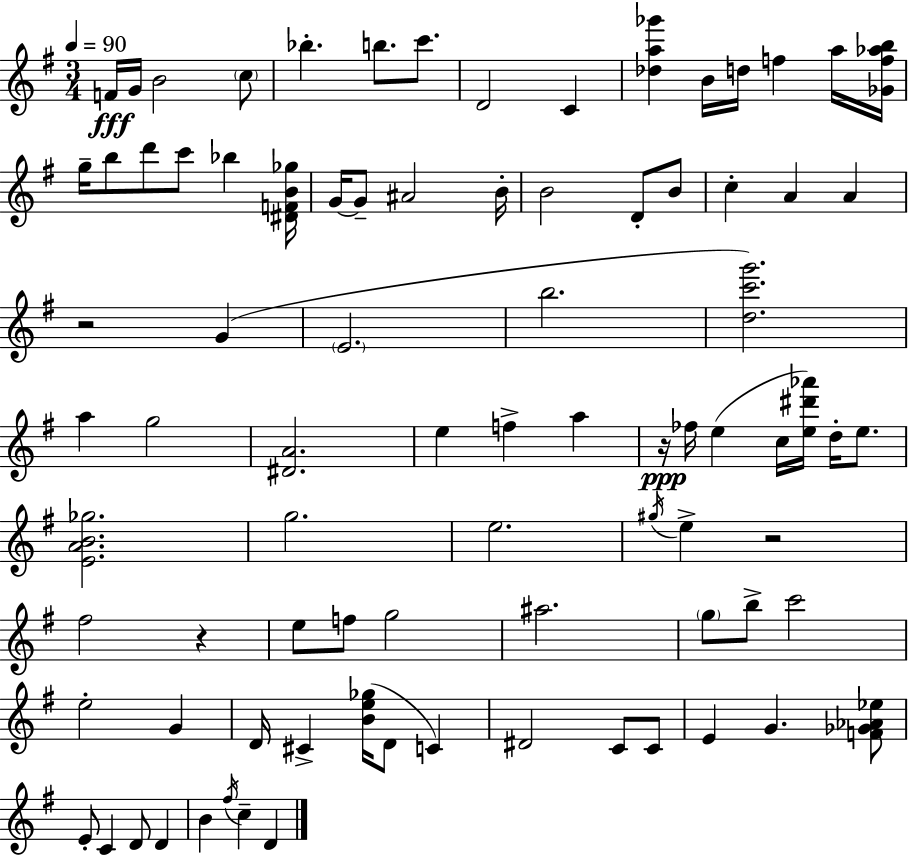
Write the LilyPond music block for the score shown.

{
  \clef treble
  \numericTimeSignature
  \time 3/4
  \key e \minor
  \tempo 4 = 90
  f'16\fff g'16 b'2 \parenthesize c''8 | bes''4.-. b''8. c'''8. | d'2 c'4 | <des'' a'' ges'''>4 b'16 d''16 f''4 a''16 <ges' f'' aes'' b''>16 | \break g''16-- b''8 d'''8 c'''8 bes''4 <dis' f' b' ges''>16 | g'16~ g'8-- ais'2 b'16-. | b'2 d'8-. b'8 | c''4-. a'4 a'4 | \break r2 g'4( | \parenthesize e'2. | b''2. | <d'' c''' g'''>2.) | \break a''4 g''2 | <dis' a'>2. | e''4 f''4-> a''4 | r16\ppp fes''16 e''4( c''16 <e'' dis''' aes'''>16) d''16-. e''8. | \break <e' a' b' ges''>2. | g''2. | e''2. | \acciaccatura { gis''16 } e''4-> r2 | \break fis''2 r4 | e''8 f''8 g''2 | ais''2. | \parenthesize g''8 b''8-> c'''2 | \break e''2-. g'4 | d'16 cis'4-> <b' e'' ges''>16( d'8 c'4) | dis'2 c'8 c'8 | e'4 g'4. <f' ges' aes' ees''>8 | \break e'8-. c'4 d'8 d'4 | b'4 \acciaccatura { fis''16 } c''4-- d'4 | \bar "|."
}